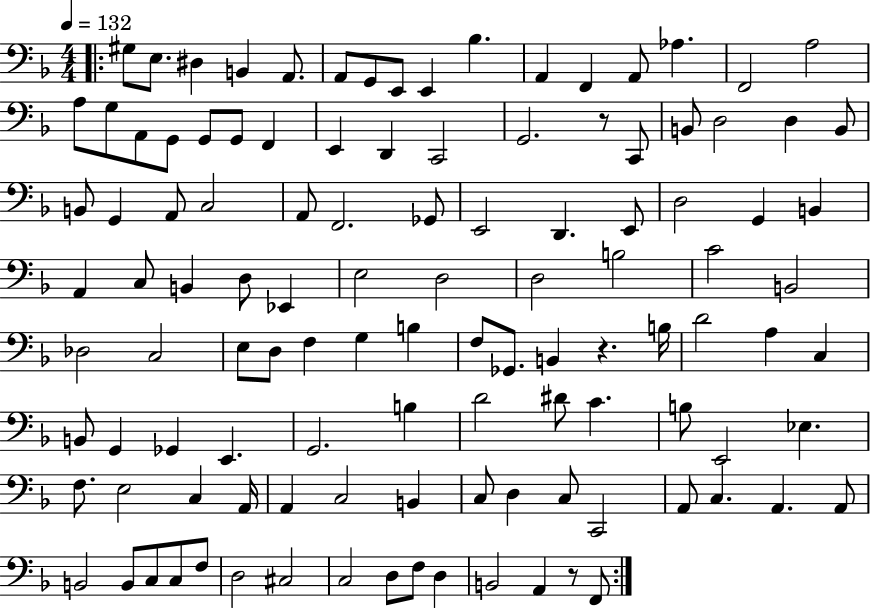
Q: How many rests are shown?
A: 3